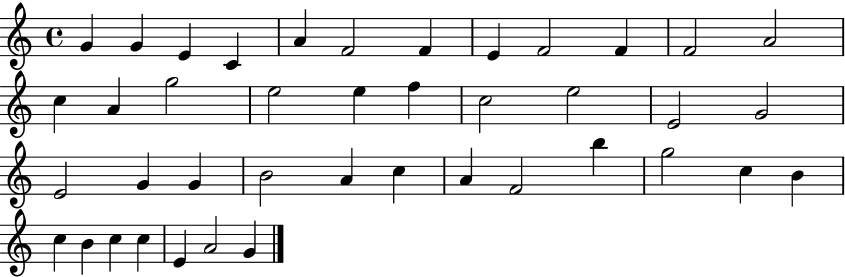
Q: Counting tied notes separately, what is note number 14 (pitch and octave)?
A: A4